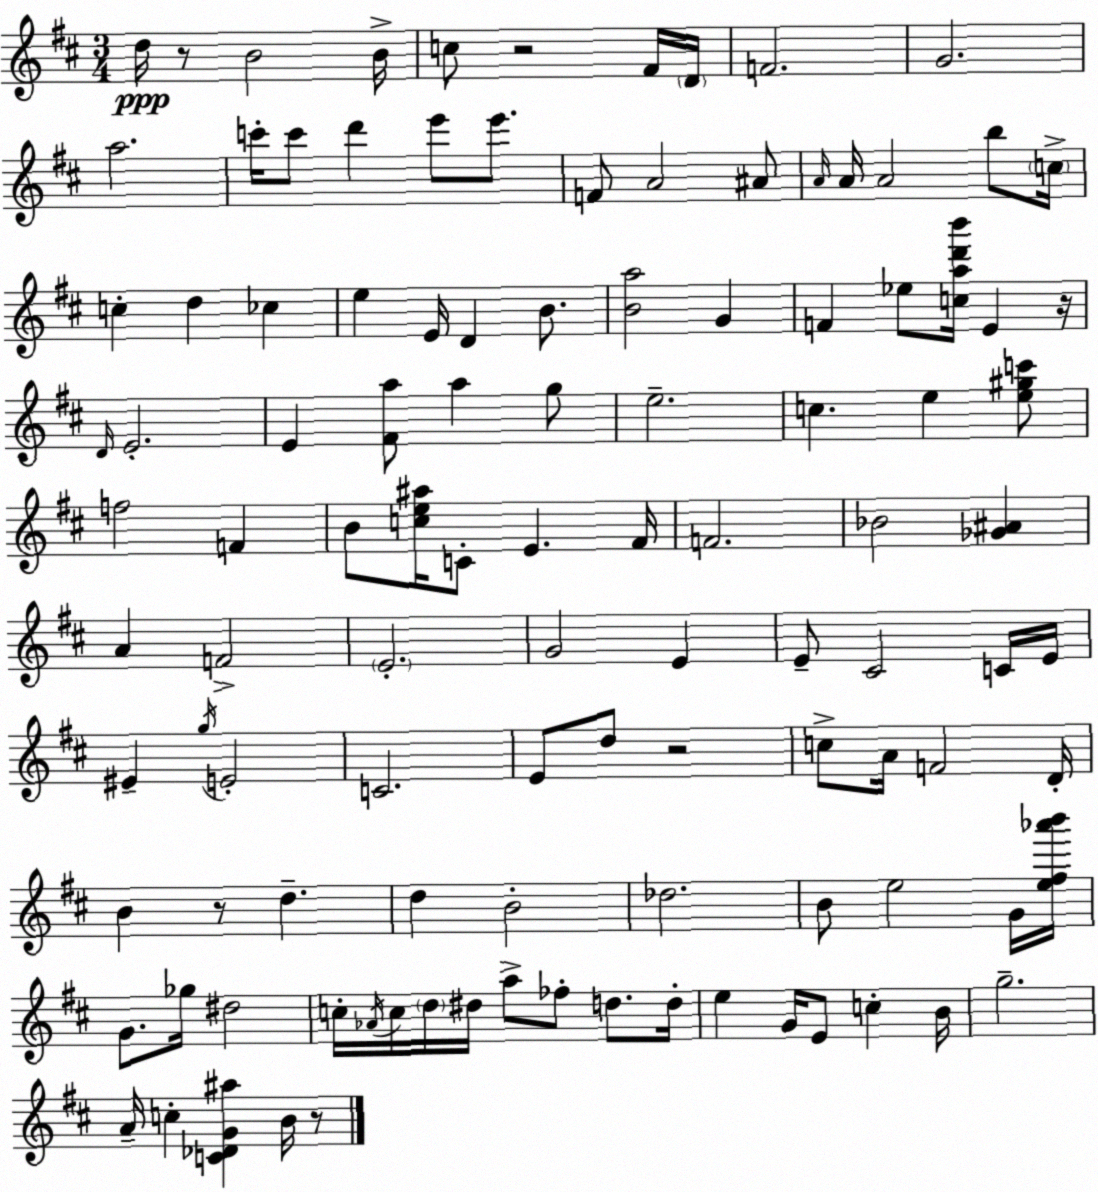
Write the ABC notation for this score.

X:1
T:
M:3/4
L:1/8
K:D
!ppp!d/2 z B4 !accent!B/2 | =c z4 F/2 D/2 | =F6 | G6 |
a6 | .=c'/2 =c' d'2 e' e'3/2 | =F A4 ^A | {A/2} A/2 A4 b !accent!=c/2 |
.=c2 d2 _c2 | e2 E/2 D2 B3/2 | [Ba]4 G2 | =F2 _e [=cad'b']/2 =E2 z/2 |
{D/2} .E6 | E2 [Fa] a2 g | !tenuto!e6 | =c3 e2 [e^g=c'] |
=f4 =F2 | B [=ce^a]/2 .=C E3 F/2 | =F6 | _B4 [_G^A]2 |
A2 !accent!=F4 | .E6 | G4 E2 | !tenuto!E C4 =C/2 E/2 |
!tenuto!^E2 {/g/2} .=E4 | =C6 | E d z4 | !accent!=c A/2 =F4 .D/2 |
B2 z !tenuto!d3 | d2 .B4 | _d6 | B e4 G/2 [ef_a'b']/2 |
G3/2 _g/2 ^d4 | .=c/2 {/_A/2} =c/2 d/2 ^d/2 !accent!=a ._f =d3/2 .=d/2 | e2 G/2 E .=c2 B/2 | !tenuto!g6 |
!tenuto!A/2 .=c2 [=C_DG^a]2 B/2 z |]